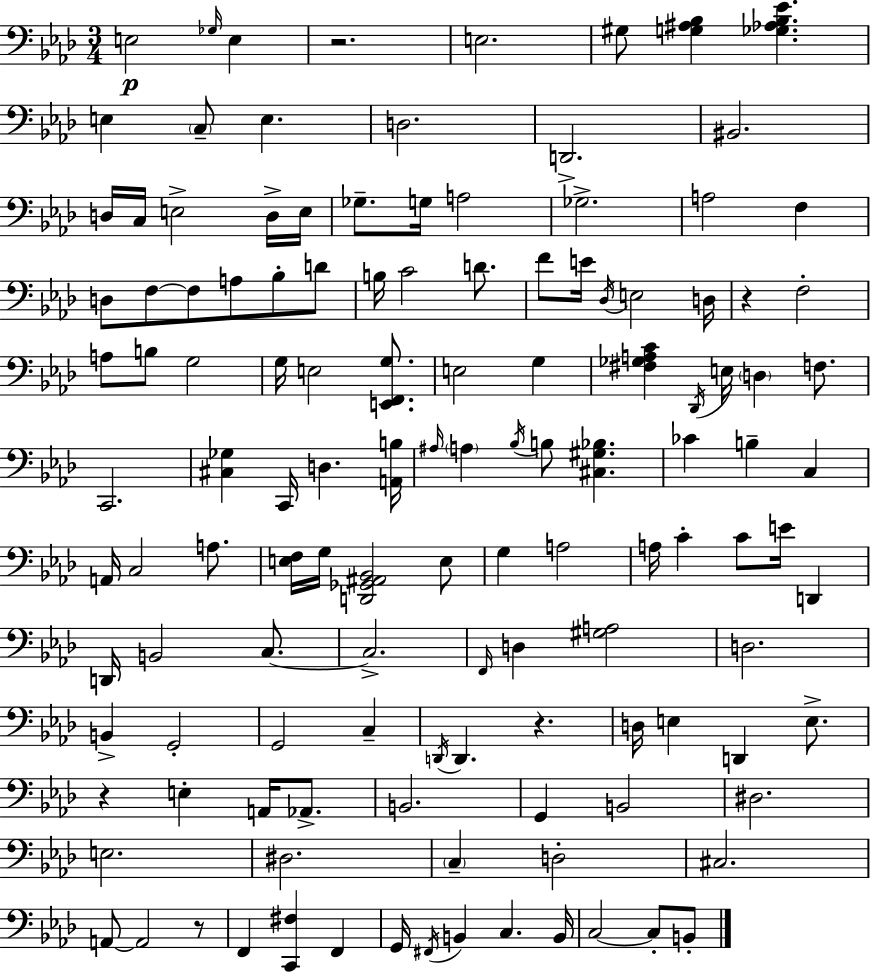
E3/h {Gb3/s} E3/q R/h. E3/h. G#3/e [G3,A#3,Bb3]/q [Gb3,Ab3,Bb3,Eb4]/q. E3/q C3/e E3/q. D3/h. D2/h. B#2/h. D3/s C3/s E3/h D3/s E3/s Gb3/e. G3/s A3/h Gb3/h. A3/h F3/q D3/e F3/e F3/e A3/e Bb3/e D4/e B3/s C4/h D4/e. F4/e E4/s {Db3/s} E3/h D3/s R/q F3/h A3/e B3/e G3/h G3/s E3/h [E2,F2,G3]/e. E3/h G3/q [F#3,Gb3,A3,C4]/q {Db2/s} E3/s D3/q F3/e. C2/h. [C#3,Gb3]/q C2/s D3/q. [A2,B3]/s {A#3/s} A3/q {Bb3/s} B3/e [C#3,G#3,Bb3]/q. Cb4/q B3/q C3/q A2/s C3/h A3/e. [E3,F3]/s G3/s [D2,Gb2,A#2,Bb2]/h E3/e G3/q A3/h A3/s C4/q C4/e E4/s D2/q D2/s B2/h C3/e. C3/h. {F2/s} D3/q [G#3,A3]/h D3/h. B2/q G2/h G2/h C3/q {D2/s} D2/q. R/q. D3/s E3/q D2/q E3/e. R/q E3/q A2/s Ab2/e. B2/h. G2/q B2/h D#3/h. E3/h. D#3/h. C3/q D3/h C#3/h. A2/e A2/h R/e F2/q [C2,F#3]/q F2/q G2/s {F#2/s} B2/q C3/q. B2/s C3/h C3/e B2/e